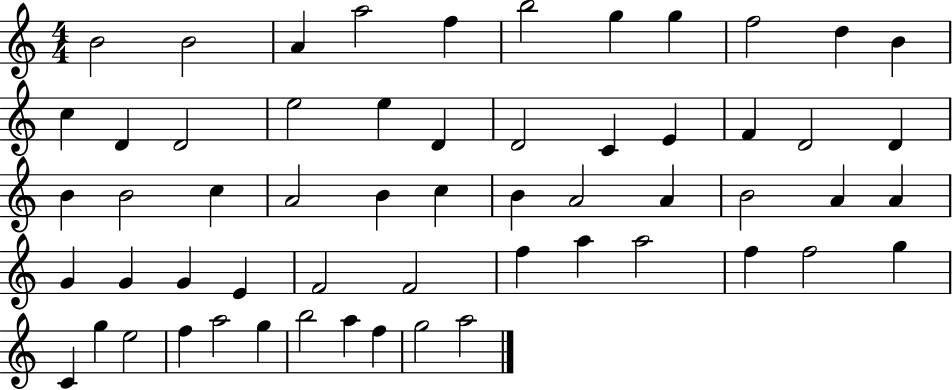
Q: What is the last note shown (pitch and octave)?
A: A5